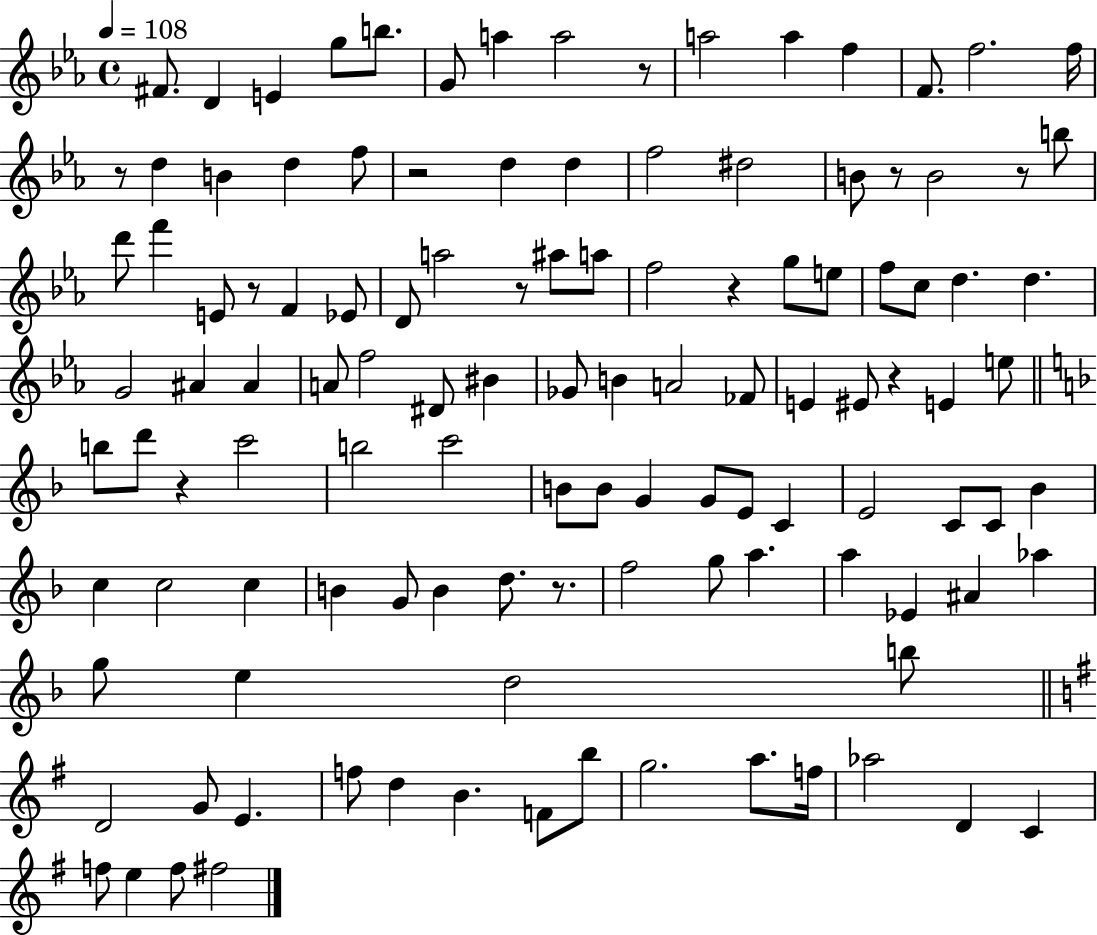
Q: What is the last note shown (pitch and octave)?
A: F#5